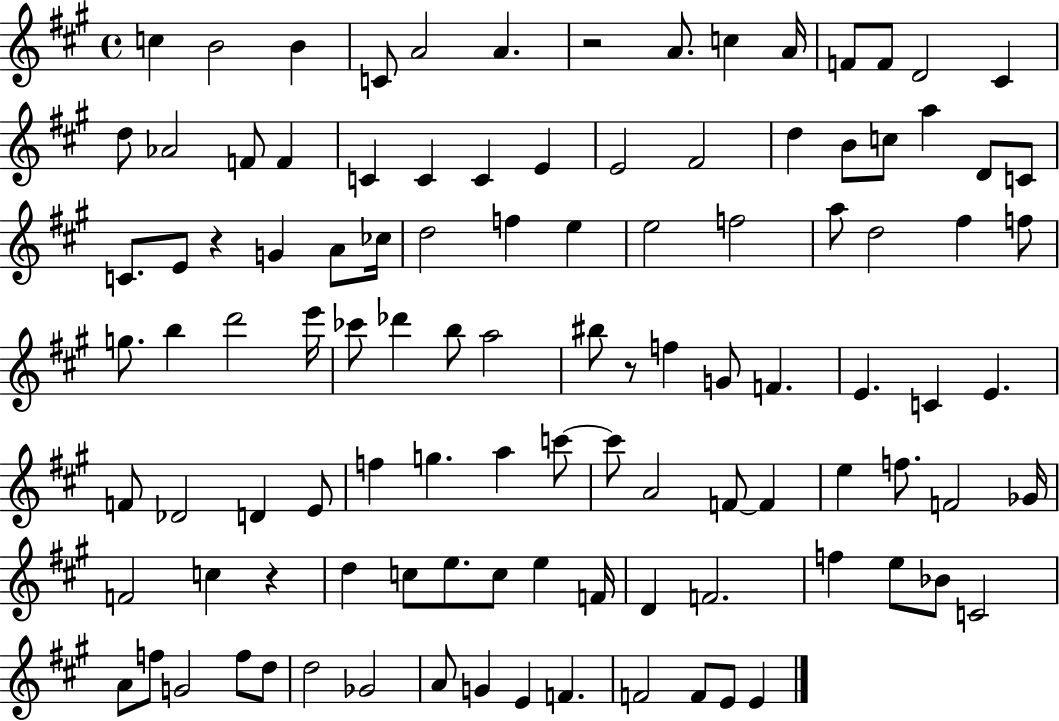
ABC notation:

X:1
T:
M:C
L:1/8
K:A
=c2 B4 B2 | =C A4 A3 | z4 A3/2 =c2 A/2 | =F =F D4 C2 |
d _A4 =F =F2 | =C2 =C2 =C2 E2 | E4 F4 | d2 B =c a2 D =C |
=C3/2 E z2 =G2 A _c/2 | d4 =f2 e2 | e4 =f4 | a d4 f2 =f |
=g3/2 b2 d'4 e'/2 | _c' _d'2 b a4 | ^b z =f2 =G =F3 | E3 =C2 E3 |
=F _D4 =D2 E | =f2 =g3 a2 =c'- | =c' A4 =F- =F2 | e2 =f3/2 =F4 _G/2 |
=F4 =c2 z2 | d2 =c e3/2 =c e2 =F/2 | D2 =F6 | =f2 e _B =C4 |
A =f =G4 =f d | d4 _G4 | A =G2 E2 =F3 | =F4 =F E E2 |]